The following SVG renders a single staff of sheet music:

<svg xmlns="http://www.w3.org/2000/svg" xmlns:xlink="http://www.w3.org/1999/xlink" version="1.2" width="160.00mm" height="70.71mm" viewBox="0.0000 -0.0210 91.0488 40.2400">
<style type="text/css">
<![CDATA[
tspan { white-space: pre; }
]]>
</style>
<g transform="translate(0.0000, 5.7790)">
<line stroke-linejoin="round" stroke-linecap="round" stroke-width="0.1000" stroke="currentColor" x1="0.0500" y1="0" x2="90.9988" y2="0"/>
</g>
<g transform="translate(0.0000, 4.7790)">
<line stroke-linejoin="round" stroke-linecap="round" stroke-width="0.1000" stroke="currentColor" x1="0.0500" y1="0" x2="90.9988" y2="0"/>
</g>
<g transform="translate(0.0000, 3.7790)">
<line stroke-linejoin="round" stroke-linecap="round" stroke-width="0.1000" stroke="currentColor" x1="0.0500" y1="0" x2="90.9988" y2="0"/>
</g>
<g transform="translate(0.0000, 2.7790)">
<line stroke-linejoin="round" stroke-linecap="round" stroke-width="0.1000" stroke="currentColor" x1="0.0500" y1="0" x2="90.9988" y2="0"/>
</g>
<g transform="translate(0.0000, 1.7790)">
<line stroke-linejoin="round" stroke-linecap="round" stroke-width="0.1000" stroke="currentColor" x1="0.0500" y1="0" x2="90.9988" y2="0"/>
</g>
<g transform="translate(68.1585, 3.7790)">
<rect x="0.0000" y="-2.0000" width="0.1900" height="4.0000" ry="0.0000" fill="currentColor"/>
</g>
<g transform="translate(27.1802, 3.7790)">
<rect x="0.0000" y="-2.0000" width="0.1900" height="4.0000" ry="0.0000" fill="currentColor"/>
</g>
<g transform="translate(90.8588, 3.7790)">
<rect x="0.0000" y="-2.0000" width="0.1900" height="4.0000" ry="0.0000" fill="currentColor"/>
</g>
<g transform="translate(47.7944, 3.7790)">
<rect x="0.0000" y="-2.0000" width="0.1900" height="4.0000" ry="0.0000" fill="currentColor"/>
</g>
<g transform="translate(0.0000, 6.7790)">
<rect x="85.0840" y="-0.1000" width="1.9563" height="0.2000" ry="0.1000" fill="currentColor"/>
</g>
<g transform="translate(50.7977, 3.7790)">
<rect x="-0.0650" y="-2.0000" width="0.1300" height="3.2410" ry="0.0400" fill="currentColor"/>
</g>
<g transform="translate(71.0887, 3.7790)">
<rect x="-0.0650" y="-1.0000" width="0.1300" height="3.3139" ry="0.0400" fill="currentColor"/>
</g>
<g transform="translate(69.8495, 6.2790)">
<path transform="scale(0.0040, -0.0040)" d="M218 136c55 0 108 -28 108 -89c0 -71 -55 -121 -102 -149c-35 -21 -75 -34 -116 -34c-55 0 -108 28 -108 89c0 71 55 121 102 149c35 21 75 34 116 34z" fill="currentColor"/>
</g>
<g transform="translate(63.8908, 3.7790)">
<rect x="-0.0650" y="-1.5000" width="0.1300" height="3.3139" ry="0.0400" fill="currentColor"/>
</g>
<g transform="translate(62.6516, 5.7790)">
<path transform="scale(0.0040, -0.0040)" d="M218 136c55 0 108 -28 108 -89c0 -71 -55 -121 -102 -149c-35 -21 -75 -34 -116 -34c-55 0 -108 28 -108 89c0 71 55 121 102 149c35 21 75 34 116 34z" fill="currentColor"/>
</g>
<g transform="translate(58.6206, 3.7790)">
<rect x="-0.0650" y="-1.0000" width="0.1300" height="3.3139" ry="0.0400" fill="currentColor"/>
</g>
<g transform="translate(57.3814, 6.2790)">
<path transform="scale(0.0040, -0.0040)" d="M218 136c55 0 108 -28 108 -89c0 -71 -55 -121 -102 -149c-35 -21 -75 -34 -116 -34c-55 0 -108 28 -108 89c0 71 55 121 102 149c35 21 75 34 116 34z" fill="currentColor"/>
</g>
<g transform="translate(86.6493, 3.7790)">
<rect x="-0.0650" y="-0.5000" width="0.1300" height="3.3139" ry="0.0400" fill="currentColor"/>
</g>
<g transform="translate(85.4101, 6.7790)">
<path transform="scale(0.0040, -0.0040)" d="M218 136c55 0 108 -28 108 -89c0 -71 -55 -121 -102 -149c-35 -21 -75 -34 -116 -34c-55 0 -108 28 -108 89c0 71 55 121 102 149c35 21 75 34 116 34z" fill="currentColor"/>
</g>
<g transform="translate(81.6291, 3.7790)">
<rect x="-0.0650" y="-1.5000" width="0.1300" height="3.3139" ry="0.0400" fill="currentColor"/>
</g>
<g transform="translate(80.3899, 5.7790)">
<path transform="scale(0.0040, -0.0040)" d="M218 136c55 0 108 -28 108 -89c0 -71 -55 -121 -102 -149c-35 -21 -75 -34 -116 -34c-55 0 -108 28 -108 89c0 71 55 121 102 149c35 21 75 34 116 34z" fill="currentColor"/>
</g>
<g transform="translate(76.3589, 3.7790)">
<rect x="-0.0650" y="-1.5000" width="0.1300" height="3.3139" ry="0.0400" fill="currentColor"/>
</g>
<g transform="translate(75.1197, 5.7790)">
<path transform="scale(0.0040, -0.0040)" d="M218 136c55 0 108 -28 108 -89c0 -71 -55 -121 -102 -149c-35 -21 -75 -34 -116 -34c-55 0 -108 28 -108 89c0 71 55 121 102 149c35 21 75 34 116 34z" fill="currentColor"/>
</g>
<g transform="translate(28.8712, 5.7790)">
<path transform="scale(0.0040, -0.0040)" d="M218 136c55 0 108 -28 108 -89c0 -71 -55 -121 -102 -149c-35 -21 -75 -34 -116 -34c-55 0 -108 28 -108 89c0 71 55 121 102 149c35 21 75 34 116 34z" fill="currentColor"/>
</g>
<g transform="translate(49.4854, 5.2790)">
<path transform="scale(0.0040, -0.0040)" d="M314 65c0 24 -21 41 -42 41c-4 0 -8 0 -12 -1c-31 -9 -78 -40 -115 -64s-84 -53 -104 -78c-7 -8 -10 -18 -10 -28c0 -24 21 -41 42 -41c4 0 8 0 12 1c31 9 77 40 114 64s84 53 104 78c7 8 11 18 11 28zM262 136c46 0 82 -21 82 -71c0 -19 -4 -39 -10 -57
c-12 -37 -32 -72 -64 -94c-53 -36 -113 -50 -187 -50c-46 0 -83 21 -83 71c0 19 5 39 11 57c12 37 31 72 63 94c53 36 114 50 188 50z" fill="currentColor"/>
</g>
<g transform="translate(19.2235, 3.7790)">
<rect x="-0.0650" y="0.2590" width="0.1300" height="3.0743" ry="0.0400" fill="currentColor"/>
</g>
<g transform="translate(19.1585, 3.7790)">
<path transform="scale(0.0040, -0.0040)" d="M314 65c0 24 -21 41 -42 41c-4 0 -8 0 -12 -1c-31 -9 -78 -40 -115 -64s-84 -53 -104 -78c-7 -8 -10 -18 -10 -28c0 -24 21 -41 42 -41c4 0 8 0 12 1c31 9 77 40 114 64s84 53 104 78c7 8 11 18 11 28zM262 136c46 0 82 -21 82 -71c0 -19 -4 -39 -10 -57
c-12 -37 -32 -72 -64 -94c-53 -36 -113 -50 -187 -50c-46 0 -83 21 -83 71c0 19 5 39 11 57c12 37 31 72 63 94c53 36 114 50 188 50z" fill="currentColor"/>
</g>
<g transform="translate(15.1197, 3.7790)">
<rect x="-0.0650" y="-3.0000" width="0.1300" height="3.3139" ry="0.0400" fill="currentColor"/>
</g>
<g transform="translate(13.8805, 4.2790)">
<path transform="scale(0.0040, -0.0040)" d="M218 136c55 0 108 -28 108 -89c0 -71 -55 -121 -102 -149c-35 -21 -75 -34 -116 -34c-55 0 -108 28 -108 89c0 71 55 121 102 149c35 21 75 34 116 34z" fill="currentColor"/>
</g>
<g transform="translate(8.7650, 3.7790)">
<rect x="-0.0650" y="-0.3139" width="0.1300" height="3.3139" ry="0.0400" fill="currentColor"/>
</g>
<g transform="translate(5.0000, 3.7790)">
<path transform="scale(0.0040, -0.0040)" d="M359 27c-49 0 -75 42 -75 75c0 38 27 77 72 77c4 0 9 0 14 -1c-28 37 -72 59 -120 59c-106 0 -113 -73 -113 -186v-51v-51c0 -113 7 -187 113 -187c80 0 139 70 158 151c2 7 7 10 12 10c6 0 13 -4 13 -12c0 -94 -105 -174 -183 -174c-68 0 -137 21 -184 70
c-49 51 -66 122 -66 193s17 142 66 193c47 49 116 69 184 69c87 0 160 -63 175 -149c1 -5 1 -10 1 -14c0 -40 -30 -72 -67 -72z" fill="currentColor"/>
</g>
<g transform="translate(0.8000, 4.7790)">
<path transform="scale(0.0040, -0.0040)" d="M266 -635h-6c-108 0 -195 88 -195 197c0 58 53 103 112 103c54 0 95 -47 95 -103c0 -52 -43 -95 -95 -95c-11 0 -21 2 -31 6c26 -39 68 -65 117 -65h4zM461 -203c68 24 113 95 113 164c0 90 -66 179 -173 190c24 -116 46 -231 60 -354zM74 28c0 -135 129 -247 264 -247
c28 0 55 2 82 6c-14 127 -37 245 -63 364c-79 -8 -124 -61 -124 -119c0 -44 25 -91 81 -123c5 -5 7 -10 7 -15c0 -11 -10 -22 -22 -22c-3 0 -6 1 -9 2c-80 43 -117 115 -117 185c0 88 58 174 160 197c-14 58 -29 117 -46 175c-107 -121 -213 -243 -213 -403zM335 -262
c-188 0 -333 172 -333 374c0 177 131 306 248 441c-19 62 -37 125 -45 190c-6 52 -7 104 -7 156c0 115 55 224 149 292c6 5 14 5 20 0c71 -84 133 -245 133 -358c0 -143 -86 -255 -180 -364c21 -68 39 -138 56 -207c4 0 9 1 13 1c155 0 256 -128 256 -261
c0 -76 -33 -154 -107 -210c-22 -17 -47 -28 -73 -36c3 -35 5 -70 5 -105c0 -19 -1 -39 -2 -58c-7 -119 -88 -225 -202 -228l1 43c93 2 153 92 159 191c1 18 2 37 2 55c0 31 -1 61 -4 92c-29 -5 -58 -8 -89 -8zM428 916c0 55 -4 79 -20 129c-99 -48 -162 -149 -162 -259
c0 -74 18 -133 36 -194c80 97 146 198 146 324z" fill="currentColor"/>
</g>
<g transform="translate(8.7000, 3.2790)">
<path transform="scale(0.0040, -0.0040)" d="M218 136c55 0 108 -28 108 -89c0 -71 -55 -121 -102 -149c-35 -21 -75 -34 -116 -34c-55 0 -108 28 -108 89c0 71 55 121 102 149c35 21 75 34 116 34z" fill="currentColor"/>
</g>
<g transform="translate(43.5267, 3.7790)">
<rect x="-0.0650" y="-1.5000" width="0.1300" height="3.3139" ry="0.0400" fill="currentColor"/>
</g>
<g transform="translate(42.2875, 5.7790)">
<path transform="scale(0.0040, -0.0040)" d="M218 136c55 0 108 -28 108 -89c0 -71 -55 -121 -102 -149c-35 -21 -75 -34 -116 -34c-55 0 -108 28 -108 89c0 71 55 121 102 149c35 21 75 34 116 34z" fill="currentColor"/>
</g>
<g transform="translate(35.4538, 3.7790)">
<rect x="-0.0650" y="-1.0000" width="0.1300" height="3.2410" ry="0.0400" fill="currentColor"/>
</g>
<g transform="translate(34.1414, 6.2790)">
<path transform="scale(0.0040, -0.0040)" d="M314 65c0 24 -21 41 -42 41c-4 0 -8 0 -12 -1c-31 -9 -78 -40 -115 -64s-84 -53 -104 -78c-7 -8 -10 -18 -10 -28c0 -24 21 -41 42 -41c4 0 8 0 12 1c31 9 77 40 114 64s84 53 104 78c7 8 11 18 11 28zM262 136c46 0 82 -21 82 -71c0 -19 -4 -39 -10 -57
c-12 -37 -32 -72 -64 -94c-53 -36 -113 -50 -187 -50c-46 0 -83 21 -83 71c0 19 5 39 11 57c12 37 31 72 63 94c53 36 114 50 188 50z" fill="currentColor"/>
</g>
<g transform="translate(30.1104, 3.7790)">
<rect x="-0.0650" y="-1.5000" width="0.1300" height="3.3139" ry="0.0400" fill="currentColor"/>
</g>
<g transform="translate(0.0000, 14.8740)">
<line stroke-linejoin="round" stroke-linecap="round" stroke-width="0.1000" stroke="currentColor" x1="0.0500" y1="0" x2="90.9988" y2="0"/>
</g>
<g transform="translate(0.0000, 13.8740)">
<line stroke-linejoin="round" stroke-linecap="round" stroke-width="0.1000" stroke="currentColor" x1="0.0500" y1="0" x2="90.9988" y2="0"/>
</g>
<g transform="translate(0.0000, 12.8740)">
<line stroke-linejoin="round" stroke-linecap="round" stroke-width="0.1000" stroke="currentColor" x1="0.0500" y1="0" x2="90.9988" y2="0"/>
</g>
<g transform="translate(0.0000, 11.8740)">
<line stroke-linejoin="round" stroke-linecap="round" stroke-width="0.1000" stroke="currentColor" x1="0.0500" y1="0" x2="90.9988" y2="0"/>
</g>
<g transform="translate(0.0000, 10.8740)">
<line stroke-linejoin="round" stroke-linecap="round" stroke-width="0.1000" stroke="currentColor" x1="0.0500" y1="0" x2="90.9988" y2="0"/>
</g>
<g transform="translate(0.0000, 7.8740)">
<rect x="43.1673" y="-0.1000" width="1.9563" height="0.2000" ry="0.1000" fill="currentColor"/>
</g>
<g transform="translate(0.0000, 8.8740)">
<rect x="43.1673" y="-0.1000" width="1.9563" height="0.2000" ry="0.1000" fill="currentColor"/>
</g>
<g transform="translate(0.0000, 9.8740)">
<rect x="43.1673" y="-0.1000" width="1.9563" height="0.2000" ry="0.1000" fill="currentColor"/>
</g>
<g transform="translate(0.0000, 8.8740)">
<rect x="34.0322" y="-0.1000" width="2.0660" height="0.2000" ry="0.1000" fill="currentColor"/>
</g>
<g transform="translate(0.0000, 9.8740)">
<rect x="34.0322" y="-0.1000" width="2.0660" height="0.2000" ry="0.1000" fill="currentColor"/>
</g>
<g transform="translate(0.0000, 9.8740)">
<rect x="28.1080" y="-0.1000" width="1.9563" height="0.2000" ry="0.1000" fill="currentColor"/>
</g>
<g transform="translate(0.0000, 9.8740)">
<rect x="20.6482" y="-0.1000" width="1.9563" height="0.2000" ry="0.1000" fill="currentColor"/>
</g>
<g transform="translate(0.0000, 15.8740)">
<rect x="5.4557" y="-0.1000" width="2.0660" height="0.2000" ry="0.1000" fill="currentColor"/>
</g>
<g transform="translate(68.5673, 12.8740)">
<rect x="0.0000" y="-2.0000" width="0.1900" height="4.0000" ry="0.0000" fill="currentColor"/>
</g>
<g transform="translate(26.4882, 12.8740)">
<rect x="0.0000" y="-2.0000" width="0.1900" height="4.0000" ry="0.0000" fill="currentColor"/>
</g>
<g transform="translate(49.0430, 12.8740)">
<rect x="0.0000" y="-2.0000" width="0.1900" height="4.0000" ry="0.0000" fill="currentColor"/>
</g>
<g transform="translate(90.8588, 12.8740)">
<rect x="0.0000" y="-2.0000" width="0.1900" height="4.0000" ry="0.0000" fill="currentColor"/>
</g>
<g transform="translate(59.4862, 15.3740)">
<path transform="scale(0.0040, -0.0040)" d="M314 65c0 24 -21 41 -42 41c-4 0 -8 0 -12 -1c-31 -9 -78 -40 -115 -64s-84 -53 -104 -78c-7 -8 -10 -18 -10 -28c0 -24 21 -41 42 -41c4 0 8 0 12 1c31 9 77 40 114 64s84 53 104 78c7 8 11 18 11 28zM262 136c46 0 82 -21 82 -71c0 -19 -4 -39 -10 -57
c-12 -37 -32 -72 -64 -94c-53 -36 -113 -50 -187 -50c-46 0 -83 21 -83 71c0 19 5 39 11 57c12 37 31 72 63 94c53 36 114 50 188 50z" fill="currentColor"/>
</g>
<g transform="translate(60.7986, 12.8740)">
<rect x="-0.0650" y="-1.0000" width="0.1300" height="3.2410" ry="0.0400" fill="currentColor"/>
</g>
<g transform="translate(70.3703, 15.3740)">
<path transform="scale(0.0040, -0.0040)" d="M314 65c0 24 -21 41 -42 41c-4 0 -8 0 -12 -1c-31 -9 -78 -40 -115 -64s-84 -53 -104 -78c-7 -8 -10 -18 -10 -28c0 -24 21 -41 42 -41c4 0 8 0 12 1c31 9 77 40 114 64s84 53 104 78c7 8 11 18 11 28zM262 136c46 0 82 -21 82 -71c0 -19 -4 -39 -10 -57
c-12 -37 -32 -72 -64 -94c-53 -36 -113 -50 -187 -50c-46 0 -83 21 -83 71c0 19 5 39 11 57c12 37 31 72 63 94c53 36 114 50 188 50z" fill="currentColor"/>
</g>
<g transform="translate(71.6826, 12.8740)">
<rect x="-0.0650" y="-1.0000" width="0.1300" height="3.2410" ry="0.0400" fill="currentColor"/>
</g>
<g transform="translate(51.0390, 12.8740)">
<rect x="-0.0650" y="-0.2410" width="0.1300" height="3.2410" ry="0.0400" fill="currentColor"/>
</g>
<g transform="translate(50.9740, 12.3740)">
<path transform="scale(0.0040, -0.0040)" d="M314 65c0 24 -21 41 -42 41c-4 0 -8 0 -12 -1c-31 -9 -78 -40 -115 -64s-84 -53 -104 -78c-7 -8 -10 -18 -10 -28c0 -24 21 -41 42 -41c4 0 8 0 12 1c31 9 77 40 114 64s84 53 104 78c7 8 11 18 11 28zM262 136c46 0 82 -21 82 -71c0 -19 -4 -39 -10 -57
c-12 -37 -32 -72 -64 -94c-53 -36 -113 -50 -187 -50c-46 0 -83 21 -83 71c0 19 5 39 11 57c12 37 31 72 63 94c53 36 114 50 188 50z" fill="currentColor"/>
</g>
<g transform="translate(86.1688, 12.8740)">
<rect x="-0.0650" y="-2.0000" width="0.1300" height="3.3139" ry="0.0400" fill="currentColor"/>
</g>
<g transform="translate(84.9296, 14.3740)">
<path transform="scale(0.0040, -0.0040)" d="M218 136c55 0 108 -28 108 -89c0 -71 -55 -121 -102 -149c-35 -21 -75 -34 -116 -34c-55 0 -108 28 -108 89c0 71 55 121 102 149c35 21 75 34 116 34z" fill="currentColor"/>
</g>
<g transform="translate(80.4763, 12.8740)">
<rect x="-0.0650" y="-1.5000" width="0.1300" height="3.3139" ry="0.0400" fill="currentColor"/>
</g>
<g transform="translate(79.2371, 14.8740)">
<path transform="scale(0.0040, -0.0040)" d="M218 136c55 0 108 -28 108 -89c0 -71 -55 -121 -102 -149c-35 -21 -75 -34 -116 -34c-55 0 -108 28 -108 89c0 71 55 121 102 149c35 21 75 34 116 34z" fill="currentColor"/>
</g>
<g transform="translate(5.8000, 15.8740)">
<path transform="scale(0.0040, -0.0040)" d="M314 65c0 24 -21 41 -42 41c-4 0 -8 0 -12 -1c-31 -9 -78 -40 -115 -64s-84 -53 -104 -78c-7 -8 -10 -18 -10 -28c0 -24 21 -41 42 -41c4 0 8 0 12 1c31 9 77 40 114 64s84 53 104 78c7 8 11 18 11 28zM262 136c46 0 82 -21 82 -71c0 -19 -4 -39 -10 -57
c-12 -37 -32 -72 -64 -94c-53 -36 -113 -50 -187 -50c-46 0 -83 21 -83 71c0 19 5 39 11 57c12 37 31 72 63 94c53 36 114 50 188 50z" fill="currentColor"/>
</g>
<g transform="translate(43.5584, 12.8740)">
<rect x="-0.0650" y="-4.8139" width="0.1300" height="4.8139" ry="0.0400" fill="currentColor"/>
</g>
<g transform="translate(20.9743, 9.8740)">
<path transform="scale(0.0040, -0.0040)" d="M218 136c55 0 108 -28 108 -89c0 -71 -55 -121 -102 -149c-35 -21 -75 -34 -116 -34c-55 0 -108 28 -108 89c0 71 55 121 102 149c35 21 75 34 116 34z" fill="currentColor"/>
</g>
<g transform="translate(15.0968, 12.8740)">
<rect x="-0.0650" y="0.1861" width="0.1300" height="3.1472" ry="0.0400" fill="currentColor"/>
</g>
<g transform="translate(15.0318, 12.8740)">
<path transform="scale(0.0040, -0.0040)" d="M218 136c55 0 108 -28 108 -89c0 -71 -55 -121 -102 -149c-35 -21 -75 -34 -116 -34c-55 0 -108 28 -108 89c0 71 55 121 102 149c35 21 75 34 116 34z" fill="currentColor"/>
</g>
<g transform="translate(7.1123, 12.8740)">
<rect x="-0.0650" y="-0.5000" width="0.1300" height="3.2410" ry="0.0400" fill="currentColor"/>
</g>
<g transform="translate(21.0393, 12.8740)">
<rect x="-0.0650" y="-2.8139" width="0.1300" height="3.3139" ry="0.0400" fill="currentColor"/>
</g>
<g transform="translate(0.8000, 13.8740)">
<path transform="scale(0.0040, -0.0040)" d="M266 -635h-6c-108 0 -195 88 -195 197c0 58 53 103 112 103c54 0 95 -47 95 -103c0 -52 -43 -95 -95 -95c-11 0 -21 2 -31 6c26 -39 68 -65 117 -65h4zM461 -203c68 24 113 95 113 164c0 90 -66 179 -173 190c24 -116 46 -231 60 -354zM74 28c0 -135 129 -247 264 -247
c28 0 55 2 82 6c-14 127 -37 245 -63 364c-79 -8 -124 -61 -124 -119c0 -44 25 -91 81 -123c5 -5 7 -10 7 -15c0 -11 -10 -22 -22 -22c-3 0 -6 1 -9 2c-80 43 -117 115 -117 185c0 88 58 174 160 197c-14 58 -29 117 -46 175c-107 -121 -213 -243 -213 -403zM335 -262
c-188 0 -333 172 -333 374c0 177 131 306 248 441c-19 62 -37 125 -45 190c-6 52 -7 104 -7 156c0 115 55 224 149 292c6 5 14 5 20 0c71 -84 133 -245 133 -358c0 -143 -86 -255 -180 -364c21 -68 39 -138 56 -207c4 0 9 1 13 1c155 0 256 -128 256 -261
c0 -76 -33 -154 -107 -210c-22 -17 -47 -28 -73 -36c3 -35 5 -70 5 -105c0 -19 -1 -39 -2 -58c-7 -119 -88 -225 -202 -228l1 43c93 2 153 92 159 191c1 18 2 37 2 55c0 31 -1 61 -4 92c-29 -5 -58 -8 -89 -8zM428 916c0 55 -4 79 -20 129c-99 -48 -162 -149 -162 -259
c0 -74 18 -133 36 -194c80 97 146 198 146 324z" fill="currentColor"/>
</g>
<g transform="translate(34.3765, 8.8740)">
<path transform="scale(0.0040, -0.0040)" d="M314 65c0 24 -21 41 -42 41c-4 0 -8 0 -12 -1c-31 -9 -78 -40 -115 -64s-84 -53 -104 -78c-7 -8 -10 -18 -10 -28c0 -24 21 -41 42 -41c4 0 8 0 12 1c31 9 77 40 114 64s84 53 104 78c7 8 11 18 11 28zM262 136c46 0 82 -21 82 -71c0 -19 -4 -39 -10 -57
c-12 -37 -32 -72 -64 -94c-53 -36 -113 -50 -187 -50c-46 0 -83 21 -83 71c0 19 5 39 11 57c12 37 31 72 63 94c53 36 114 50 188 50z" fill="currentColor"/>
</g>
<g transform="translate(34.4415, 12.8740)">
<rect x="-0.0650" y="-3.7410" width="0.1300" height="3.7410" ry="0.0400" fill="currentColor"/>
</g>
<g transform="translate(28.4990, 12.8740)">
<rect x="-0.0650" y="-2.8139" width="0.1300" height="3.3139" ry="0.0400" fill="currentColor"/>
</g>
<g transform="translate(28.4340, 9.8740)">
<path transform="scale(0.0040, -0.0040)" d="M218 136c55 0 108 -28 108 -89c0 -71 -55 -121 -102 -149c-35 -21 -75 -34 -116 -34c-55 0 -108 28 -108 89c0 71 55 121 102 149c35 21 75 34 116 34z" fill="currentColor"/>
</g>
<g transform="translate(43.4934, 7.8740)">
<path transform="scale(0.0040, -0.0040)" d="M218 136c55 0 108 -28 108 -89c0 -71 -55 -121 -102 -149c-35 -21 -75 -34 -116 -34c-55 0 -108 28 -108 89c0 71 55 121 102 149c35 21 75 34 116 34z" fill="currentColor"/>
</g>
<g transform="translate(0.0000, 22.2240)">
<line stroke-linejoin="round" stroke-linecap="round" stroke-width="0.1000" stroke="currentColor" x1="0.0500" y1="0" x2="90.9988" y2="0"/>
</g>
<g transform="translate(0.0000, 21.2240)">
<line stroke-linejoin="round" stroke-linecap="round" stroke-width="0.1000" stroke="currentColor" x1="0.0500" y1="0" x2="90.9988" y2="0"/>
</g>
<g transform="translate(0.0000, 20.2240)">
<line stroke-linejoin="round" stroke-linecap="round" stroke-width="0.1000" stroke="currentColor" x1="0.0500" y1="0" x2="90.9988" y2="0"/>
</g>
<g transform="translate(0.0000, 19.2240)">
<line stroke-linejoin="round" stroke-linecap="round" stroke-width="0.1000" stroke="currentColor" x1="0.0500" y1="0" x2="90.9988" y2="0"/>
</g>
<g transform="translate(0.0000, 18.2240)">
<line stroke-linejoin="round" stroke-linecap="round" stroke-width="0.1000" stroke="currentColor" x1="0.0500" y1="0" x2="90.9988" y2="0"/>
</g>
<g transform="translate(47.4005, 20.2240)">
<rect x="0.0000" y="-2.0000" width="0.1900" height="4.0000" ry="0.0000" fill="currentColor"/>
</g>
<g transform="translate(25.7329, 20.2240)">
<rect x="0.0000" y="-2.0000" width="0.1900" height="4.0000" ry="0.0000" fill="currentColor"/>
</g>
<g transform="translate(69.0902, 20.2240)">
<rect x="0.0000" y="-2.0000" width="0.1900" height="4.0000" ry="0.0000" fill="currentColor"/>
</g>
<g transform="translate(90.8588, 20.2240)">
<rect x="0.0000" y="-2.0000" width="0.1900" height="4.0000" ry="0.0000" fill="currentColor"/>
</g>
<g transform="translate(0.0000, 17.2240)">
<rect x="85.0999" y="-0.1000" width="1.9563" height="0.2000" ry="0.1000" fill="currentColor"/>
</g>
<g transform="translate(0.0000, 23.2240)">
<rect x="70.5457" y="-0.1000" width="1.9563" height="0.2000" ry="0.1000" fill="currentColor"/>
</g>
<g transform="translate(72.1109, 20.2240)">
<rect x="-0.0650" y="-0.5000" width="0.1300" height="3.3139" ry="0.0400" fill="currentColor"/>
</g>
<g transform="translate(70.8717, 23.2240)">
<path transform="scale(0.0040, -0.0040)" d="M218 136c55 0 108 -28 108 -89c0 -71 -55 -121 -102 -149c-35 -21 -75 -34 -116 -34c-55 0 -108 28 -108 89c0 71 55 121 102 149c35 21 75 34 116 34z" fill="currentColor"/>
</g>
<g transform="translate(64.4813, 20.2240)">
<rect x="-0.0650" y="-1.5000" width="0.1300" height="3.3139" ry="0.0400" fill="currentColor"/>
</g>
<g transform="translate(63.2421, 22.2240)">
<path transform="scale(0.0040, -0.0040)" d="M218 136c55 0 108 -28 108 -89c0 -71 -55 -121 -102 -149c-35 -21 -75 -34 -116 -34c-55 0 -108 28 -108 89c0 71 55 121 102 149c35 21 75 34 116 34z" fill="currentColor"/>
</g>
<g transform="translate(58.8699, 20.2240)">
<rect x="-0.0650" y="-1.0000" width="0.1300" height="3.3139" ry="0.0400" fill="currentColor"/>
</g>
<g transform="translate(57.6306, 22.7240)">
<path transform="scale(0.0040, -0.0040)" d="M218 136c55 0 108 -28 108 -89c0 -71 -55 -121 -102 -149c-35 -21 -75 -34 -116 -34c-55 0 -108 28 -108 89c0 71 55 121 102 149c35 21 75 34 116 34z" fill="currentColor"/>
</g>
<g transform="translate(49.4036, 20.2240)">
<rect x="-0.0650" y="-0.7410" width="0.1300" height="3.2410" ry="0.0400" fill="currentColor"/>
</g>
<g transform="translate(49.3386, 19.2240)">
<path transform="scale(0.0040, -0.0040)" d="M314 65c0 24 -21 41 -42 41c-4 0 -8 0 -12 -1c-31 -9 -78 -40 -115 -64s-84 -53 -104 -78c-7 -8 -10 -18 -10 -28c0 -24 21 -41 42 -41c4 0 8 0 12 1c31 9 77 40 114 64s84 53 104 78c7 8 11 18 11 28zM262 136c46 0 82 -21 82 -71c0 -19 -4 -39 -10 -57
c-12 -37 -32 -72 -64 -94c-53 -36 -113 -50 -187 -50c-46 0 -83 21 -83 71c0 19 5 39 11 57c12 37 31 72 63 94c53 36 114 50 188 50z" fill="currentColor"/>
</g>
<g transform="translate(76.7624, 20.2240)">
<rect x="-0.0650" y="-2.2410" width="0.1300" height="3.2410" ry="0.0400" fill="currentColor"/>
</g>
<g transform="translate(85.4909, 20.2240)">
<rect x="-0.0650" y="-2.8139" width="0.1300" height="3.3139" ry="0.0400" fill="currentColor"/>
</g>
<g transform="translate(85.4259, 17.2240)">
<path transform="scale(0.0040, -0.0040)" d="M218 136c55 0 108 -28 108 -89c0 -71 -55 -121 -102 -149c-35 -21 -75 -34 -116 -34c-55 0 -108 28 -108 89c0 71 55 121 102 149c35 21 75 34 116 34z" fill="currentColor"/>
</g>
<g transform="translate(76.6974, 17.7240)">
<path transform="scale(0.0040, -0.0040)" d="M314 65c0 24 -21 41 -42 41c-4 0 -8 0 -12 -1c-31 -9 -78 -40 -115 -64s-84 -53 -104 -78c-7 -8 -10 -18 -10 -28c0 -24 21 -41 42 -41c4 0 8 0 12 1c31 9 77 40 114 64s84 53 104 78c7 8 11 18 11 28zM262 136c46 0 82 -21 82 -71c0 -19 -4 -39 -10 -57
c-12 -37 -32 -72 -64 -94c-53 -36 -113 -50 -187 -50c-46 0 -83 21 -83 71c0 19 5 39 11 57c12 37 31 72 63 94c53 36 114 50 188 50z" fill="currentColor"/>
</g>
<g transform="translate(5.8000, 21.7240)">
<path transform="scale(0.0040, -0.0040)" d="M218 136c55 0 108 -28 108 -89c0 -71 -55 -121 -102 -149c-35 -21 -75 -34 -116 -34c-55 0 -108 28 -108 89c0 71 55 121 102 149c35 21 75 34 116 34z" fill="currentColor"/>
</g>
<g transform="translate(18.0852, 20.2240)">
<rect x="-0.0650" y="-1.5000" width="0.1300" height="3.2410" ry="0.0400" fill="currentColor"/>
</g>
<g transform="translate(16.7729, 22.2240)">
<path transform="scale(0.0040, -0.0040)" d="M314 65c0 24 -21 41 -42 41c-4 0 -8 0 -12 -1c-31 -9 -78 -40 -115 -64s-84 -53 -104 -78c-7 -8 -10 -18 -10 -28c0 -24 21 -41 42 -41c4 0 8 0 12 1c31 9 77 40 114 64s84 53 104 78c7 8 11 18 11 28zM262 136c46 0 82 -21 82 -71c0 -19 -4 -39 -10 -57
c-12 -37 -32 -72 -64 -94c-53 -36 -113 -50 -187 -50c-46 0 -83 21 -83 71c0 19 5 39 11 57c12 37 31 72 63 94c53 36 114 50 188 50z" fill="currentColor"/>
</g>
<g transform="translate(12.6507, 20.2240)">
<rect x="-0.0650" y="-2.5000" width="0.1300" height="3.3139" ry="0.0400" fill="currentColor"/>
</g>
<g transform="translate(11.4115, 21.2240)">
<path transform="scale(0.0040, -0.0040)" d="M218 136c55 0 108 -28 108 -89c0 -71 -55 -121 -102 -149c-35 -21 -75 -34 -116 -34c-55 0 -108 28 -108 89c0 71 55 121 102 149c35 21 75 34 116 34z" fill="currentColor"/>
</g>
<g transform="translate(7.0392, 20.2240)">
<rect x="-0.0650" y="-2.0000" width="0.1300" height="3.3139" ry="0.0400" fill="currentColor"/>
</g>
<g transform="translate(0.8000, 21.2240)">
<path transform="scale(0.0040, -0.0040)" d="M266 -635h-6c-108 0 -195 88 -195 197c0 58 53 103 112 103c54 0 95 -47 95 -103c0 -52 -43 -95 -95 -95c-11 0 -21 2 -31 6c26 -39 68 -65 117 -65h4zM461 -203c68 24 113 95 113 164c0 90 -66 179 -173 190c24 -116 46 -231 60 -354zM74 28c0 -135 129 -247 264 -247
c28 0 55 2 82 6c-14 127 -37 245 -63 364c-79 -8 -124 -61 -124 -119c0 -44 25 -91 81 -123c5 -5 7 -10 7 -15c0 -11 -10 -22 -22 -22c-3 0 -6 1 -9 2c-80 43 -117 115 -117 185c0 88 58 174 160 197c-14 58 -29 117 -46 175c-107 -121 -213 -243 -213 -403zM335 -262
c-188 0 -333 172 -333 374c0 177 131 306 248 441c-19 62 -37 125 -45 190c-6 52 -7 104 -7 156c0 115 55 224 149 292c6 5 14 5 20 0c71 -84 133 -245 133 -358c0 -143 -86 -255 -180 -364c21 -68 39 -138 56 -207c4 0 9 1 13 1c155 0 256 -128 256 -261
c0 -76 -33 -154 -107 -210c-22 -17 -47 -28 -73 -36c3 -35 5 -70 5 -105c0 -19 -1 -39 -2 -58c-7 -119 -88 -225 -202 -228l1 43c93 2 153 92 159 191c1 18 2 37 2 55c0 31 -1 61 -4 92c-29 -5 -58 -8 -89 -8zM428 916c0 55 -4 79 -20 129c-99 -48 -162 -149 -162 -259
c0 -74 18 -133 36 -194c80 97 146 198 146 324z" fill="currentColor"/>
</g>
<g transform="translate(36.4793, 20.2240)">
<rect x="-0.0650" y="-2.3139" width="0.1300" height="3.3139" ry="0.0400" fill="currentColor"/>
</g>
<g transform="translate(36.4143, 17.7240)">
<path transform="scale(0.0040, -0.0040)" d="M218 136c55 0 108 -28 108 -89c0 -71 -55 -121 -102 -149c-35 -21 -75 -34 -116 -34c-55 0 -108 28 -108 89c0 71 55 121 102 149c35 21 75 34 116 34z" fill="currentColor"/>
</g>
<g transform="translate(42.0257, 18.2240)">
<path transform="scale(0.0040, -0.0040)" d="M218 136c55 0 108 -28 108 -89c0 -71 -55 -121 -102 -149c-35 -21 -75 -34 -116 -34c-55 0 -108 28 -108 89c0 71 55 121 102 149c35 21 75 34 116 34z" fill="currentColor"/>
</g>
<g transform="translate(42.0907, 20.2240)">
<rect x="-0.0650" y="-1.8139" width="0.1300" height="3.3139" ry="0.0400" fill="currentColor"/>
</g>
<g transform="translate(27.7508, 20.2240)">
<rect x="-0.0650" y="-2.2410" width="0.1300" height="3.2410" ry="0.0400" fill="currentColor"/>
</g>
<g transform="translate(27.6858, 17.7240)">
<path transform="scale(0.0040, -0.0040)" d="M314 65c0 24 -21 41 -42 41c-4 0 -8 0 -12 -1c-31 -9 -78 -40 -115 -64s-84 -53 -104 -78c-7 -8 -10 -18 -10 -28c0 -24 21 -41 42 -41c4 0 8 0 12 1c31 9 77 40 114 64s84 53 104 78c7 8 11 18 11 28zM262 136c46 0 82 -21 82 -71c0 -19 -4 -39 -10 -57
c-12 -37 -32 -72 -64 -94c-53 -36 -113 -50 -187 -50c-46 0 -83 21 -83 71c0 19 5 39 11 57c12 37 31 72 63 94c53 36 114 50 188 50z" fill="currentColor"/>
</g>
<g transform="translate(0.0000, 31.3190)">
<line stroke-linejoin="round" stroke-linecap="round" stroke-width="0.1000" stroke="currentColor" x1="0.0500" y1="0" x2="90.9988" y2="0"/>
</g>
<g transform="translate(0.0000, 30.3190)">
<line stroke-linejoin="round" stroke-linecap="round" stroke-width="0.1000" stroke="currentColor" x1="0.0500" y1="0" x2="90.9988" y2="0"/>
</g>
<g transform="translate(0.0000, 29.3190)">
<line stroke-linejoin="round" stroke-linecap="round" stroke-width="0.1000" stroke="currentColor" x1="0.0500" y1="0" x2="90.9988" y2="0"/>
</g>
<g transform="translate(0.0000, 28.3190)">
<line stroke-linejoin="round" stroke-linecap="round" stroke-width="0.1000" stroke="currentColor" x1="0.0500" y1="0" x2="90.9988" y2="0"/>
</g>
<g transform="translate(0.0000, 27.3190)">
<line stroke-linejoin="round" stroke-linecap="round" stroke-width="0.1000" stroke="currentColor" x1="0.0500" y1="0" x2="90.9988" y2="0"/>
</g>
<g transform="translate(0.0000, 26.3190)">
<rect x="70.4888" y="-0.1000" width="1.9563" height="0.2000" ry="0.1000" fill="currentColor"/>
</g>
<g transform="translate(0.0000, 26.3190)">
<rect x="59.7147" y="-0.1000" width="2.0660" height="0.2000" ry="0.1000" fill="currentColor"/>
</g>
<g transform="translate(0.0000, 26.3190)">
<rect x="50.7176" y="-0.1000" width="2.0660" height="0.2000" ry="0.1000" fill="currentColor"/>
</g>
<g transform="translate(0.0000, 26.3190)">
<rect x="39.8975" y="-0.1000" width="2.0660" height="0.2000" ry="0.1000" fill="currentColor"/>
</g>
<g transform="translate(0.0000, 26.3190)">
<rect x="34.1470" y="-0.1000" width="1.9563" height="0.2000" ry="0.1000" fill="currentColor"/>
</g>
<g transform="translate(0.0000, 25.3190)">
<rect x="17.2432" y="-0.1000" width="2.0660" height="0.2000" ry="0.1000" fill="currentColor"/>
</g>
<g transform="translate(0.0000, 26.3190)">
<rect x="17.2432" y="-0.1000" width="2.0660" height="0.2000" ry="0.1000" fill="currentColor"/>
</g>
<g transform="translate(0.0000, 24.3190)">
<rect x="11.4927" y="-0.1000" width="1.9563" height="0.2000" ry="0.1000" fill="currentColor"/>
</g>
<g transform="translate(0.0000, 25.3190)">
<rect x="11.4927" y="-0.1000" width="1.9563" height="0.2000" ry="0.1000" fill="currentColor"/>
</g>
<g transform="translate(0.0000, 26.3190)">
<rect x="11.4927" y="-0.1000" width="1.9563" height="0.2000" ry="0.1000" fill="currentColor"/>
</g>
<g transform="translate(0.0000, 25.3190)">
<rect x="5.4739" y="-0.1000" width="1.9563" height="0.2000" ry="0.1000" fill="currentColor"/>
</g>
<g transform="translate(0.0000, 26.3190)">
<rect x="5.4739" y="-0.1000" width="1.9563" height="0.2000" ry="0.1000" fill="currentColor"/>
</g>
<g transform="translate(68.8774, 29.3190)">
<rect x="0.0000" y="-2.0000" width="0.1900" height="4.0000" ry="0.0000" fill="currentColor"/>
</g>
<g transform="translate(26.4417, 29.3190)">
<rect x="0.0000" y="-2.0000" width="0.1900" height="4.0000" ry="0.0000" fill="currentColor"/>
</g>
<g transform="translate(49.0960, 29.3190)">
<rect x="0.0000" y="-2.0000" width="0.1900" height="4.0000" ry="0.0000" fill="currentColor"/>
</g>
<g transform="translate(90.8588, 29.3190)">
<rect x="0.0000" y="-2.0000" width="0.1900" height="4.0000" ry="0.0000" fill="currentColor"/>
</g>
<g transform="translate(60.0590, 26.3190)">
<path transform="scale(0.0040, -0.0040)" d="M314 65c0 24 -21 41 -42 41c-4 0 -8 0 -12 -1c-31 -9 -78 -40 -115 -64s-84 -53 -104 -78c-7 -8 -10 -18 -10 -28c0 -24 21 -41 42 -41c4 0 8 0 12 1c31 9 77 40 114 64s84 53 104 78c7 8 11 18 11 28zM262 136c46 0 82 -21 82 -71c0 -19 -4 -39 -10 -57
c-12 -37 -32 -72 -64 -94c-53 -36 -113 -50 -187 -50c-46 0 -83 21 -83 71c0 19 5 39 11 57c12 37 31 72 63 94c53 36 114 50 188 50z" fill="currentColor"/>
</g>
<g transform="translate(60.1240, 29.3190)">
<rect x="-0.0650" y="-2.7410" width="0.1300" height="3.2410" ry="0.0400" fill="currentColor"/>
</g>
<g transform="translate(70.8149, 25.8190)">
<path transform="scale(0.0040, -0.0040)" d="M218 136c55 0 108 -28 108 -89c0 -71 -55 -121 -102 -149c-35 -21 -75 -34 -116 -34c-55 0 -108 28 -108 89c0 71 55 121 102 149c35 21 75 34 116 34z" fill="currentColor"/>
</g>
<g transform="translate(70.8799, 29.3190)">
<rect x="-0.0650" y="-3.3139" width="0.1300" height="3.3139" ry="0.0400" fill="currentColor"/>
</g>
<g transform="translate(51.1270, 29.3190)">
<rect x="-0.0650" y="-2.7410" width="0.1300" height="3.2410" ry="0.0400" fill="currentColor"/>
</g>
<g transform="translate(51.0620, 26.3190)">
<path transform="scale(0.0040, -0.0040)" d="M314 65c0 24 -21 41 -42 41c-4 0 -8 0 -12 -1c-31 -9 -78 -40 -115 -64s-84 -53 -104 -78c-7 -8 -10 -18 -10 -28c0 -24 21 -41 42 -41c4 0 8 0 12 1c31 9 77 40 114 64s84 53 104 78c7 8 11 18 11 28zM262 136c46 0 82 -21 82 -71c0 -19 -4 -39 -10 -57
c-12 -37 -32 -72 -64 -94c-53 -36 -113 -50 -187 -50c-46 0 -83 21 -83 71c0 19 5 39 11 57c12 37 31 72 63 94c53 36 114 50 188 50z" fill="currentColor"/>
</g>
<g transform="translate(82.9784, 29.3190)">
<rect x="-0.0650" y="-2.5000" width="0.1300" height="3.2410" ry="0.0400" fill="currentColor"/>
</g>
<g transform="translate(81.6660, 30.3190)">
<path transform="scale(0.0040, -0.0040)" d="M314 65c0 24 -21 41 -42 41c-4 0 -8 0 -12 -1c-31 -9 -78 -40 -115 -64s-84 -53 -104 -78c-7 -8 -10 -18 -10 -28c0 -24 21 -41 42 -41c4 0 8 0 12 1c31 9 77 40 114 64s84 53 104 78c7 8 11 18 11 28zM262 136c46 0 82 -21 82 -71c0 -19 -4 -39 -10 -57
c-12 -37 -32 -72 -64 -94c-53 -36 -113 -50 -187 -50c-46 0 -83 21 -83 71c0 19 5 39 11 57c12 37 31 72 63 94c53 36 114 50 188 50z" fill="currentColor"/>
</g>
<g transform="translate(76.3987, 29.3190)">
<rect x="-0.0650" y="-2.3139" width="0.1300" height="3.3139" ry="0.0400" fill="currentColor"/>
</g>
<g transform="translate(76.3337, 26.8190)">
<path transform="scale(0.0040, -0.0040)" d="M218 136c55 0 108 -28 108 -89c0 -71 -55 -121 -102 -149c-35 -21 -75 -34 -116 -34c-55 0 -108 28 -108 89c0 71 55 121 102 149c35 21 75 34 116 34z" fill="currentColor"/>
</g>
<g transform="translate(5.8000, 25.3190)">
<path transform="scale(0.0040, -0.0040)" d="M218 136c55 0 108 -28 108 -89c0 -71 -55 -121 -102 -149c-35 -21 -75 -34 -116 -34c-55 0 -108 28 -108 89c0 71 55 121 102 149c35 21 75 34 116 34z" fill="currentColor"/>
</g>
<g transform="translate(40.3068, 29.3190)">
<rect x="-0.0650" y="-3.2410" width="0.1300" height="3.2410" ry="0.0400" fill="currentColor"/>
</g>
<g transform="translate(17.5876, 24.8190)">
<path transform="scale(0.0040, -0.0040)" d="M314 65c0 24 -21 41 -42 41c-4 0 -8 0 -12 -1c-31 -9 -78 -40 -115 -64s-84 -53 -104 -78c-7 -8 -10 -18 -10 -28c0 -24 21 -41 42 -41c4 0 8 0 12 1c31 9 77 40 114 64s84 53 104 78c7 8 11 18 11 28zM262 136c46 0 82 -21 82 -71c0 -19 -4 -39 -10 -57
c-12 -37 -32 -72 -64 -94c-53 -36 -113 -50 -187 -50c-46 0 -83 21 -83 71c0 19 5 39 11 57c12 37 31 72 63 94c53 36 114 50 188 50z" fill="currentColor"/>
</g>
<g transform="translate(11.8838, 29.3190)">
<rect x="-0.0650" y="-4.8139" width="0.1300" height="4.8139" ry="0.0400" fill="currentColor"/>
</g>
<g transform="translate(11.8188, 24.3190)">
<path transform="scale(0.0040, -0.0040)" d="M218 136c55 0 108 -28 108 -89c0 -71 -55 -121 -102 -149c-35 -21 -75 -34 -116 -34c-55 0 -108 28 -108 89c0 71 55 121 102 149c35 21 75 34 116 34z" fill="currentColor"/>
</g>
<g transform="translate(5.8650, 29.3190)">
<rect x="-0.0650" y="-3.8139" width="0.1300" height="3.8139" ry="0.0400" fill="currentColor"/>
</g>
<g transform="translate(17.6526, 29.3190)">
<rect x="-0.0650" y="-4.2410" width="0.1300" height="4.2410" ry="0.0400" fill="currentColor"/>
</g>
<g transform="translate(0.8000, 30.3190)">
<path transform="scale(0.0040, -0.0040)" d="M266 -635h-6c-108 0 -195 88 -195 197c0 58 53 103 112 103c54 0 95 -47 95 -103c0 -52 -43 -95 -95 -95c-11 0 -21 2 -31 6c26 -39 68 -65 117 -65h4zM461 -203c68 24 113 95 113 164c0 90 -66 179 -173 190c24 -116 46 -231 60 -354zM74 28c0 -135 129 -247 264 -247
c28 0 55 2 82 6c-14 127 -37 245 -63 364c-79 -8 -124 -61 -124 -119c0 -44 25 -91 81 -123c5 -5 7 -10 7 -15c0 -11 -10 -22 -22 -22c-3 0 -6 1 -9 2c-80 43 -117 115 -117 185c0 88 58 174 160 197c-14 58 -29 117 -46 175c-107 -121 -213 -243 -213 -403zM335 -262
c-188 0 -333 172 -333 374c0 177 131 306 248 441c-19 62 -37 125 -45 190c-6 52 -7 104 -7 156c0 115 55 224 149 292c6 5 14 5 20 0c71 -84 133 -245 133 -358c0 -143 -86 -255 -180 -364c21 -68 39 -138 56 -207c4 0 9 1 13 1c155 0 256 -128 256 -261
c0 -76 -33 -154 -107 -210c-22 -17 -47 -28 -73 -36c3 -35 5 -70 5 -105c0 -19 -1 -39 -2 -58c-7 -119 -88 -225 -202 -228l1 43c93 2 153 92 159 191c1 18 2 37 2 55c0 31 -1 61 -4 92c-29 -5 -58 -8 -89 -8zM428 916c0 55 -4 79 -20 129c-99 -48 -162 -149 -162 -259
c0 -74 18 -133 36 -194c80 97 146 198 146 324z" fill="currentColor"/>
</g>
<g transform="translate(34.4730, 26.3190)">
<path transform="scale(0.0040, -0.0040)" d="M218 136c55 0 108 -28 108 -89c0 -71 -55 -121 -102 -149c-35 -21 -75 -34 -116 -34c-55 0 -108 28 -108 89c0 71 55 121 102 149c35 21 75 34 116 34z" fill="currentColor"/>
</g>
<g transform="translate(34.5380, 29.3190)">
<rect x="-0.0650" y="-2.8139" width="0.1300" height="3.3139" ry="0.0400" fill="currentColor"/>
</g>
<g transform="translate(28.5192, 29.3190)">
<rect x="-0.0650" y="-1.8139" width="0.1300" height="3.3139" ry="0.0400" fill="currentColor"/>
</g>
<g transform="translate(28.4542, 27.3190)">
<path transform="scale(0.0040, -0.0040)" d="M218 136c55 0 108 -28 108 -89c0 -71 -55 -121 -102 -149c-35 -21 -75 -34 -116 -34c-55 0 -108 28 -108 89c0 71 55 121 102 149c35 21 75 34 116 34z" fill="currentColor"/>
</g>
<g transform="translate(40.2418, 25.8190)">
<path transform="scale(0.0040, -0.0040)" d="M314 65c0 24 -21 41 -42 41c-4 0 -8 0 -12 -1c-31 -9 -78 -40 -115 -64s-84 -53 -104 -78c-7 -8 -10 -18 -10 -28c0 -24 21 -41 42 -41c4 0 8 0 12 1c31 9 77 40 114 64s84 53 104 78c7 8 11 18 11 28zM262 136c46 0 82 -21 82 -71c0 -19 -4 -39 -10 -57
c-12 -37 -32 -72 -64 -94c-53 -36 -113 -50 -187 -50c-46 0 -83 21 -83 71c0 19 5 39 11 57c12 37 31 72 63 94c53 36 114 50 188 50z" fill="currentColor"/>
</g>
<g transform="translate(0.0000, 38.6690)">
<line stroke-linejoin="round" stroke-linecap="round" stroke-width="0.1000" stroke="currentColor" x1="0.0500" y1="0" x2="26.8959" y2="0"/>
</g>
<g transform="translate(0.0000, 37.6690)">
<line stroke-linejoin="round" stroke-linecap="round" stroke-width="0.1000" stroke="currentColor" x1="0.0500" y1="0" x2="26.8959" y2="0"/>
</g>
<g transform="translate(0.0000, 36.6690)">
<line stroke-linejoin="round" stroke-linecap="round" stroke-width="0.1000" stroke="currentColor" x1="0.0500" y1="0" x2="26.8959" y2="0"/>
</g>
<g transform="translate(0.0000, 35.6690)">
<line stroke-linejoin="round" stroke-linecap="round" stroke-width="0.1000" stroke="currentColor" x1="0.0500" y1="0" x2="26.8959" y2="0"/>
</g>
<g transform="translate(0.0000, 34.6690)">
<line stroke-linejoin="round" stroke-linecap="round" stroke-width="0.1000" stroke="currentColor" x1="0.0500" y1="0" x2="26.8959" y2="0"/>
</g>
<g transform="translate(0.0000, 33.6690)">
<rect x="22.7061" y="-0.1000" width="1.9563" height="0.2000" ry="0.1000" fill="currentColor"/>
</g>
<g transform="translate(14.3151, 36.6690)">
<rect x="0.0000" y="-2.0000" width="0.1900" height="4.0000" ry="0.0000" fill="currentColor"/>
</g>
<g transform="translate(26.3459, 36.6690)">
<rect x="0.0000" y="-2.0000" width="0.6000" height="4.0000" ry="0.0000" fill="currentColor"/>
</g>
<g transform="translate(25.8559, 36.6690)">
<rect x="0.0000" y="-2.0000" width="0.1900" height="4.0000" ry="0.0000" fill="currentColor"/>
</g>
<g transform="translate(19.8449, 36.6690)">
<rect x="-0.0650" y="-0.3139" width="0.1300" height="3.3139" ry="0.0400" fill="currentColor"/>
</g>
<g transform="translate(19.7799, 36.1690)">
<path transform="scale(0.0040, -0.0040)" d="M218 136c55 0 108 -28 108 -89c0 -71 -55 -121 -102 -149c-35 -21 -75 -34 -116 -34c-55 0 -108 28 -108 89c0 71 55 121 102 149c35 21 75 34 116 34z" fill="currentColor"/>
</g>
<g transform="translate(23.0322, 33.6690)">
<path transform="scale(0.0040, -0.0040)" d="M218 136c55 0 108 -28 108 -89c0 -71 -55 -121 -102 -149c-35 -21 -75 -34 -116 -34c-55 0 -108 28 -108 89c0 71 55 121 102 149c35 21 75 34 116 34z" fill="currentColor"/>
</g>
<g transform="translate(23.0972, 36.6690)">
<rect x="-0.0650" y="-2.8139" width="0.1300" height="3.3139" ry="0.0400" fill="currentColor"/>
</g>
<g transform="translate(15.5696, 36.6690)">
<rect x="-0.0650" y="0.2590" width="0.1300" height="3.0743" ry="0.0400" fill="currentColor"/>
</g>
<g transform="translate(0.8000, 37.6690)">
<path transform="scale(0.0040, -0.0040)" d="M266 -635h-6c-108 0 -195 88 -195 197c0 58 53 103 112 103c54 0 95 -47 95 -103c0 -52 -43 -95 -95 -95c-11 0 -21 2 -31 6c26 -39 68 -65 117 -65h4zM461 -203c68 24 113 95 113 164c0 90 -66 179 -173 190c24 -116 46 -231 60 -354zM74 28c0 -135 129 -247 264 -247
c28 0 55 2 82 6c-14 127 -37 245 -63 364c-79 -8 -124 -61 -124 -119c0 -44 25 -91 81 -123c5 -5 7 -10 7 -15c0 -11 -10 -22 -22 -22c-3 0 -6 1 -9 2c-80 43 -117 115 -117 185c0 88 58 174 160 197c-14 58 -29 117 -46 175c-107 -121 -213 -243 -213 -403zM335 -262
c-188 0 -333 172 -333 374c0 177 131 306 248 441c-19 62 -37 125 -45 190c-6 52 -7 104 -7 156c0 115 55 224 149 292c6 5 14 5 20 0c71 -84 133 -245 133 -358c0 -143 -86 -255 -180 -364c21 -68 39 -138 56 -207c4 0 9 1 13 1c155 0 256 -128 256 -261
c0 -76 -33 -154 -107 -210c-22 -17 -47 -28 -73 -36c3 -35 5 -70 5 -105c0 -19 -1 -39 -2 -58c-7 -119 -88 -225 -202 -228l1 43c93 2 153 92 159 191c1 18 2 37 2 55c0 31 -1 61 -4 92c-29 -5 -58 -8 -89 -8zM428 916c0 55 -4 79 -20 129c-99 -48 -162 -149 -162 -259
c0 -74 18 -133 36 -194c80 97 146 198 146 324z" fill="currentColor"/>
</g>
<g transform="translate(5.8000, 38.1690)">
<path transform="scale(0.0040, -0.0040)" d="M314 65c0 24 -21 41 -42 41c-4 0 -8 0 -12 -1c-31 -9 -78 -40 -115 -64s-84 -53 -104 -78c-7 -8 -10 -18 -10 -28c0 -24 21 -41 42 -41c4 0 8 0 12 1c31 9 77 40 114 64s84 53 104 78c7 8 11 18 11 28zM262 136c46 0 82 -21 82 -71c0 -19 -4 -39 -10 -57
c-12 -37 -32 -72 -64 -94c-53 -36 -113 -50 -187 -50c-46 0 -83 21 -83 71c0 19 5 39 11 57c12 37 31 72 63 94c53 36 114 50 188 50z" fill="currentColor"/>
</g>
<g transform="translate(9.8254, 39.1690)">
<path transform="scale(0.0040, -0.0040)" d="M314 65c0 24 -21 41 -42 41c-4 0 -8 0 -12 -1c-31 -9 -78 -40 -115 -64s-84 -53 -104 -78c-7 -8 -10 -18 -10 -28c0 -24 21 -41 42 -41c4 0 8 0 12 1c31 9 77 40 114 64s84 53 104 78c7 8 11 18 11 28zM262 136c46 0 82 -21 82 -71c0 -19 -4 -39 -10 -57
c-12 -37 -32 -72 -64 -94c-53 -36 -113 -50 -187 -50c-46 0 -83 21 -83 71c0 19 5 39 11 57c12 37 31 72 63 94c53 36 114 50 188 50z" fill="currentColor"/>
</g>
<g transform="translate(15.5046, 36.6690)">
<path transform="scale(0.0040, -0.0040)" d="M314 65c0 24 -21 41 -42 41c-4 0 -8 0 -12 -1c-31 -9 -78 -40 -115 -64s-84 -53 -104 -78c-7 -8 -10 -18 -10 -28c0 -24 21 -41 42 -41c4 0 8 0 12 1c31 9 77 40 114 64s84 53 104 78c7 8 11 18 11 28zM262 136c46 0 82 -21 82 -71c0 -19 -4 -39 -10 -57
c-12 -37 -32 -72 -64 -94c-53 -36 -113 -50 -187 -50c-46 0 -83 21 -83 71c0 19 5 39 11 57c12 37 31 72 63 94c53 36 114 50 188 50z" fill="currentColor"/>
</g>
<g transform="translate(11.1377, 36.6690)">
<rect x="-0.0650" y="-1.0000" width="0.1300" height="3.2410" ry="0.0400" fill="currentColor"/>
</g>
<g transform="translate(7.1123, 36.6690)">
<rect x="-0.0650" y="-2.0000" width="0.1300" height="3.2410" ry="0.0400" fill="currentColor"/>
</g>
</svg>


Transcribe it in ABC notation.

X:1
T:
M:C
L:1/8
K:C
c2 A2 B4 | E2 D4 E2 | F4 D2 E2 | D2 E2 E2 C2 |
C4 B2 a2 | a2 c'4 e'2 | c4 D4 | D4 E2 F2 |
F2 G2 E4 | g4 g2 f2 | d4 D2 E2 | C2 g4 a2 |
c'2 e'2 d'4 | f2 a2 b4 | a4 a4 | b2 g2 G4 |
F4 D4 | B4 c2 a2 |]